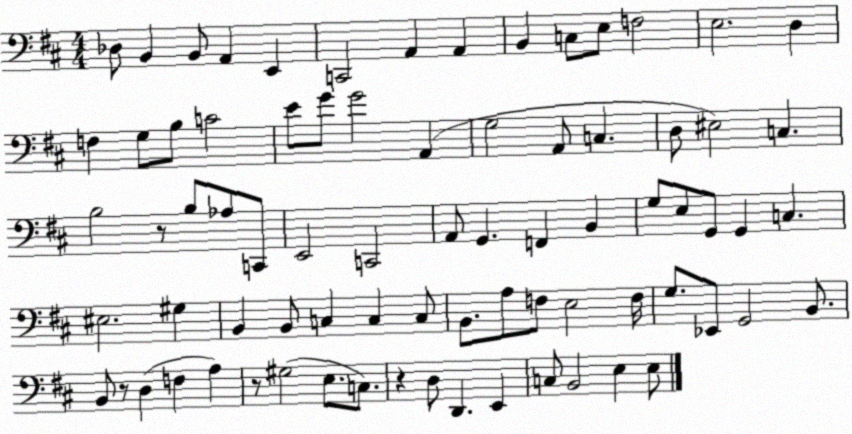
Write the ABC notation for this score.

X:1
T:
M:4/4
L:1/8
K:D clef=bass
_D, B,,2 B,, A,,2 E,,2 | =C,,4 A,,2 A,,2 | B,,2 =C, E, =F,4 | E,6 D,2 |
=F,2 G, B, =C4 | E G G4 (A,,2 | G,4 A,, =C,3 | D, ^E,4) =C,3 |
B,4 z B, _A, =C,, | E,,4 =C,,4 | A,, G,,3 =F,,2 B,,2 | G, E, G,, G,,2 =C,3 |
^E,6 ^G,2 | B,,2 B,, =C,2 =C,2 =C, | B,,3/2 A, =F, E,4 =F,/2 | G,3/2 _E,, G,,4 B,,3/2 |
B,, z (D,2 =F,2 A,2) | z (^G,4 E,3/2 =C,3/2) | z2 D, D,,3 E,,2 | =C, B,,4 E,2 E, |]